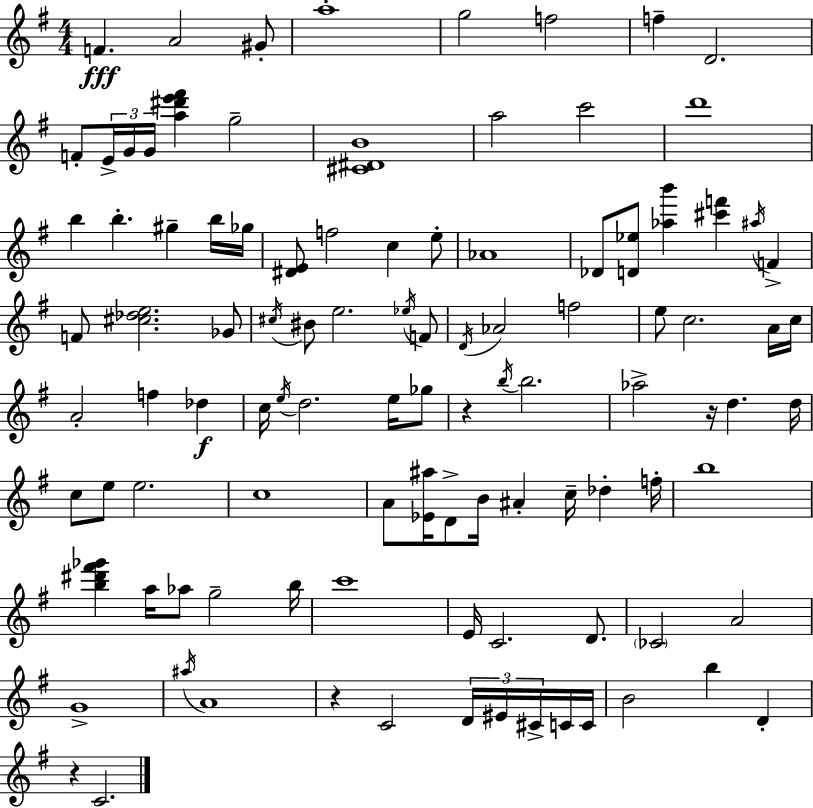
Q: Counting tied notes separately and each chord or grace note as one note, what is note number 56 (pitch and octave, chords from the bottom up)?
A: E5